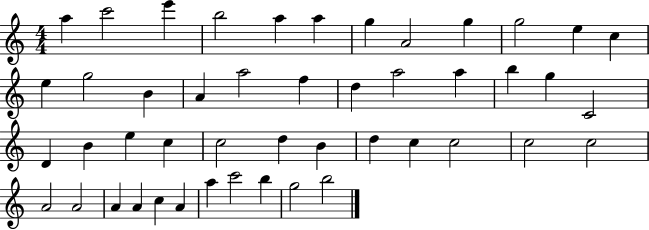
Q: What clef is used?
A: treble